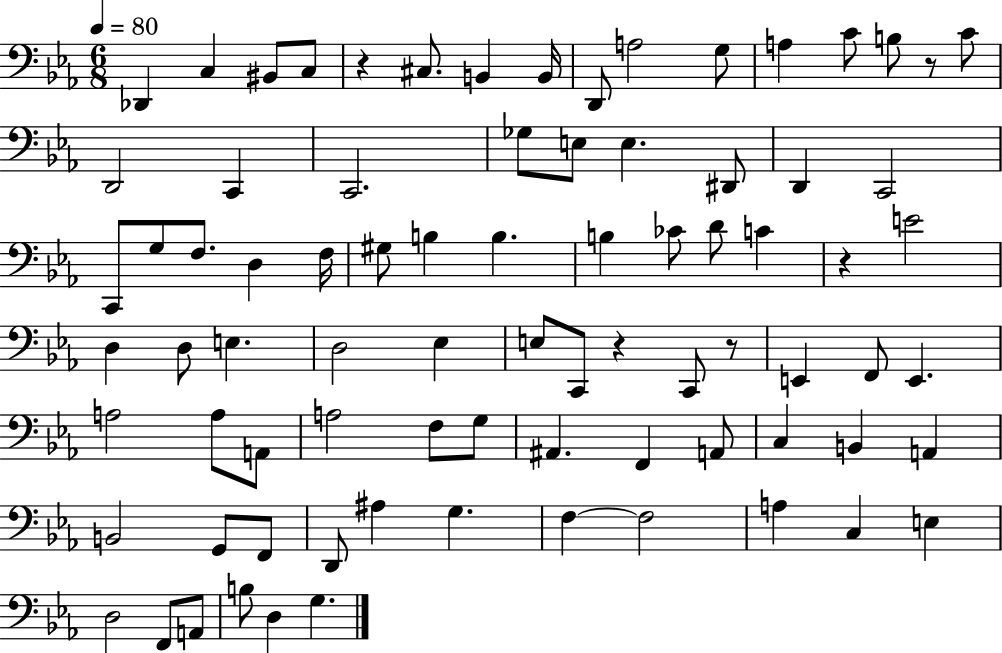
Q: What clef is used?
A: bass